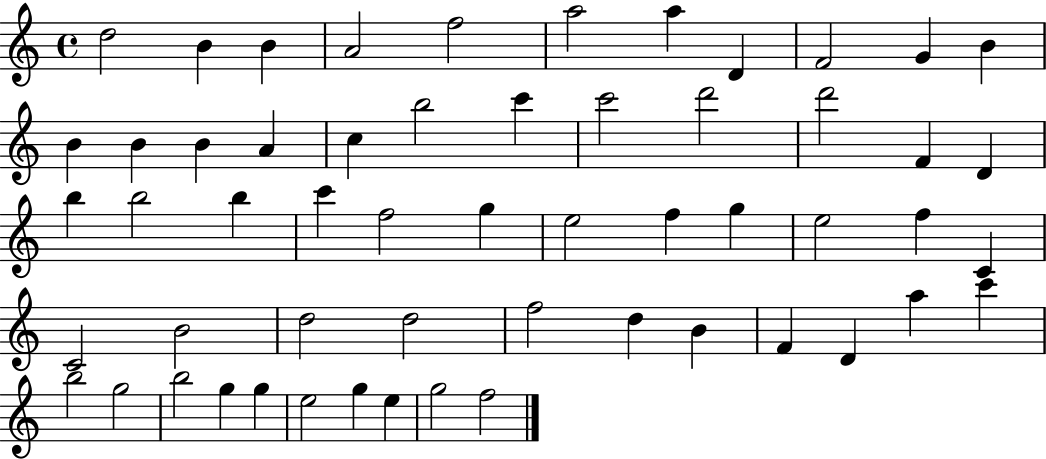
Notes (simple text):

D5/h B4/q B4/q A4/h F5/h A5/h A5/q D4/q F4/h G4/q B4/q B4/q B4/q B4/q A4/q C5/q B5/h C6/q C6/h D6/h D6/h F4/q D4/q B5/q B5/h B5/q C6/q F5/h G5/q E5/h F5/q G5/q E5/h F5/q C4/q C4/h B4/h D5/h D5/h F5/h D5/q B4/q F4/q D4/q A5/q C6/q B5/h G5/h B5/h G5/q G5/q E5/h G5/q E5/q G5/h F5/h